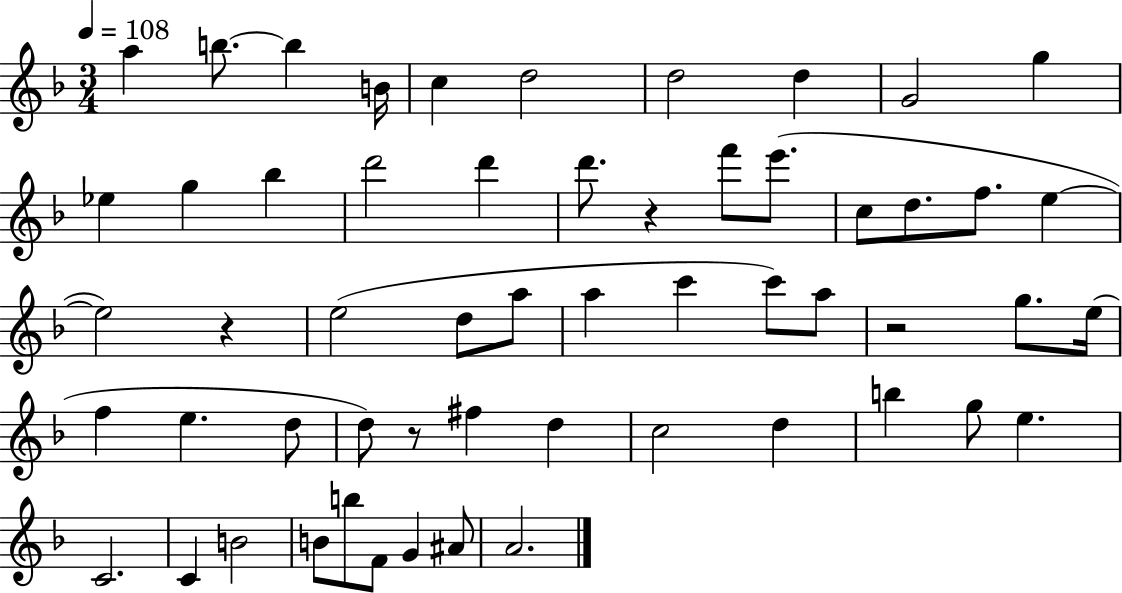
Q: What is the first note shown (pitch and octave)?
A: A5